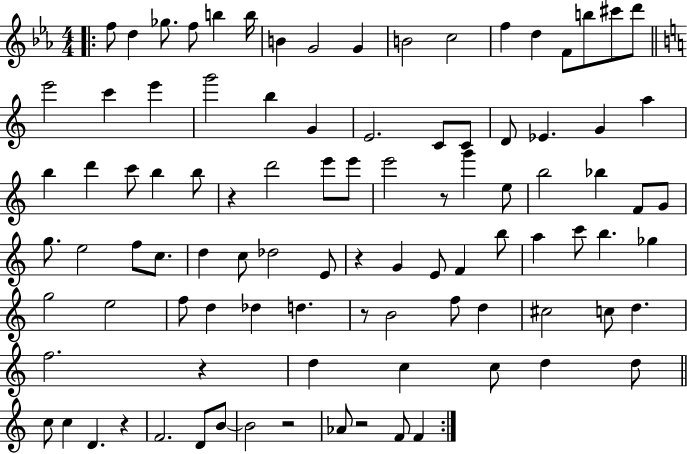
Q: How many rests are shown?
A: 8